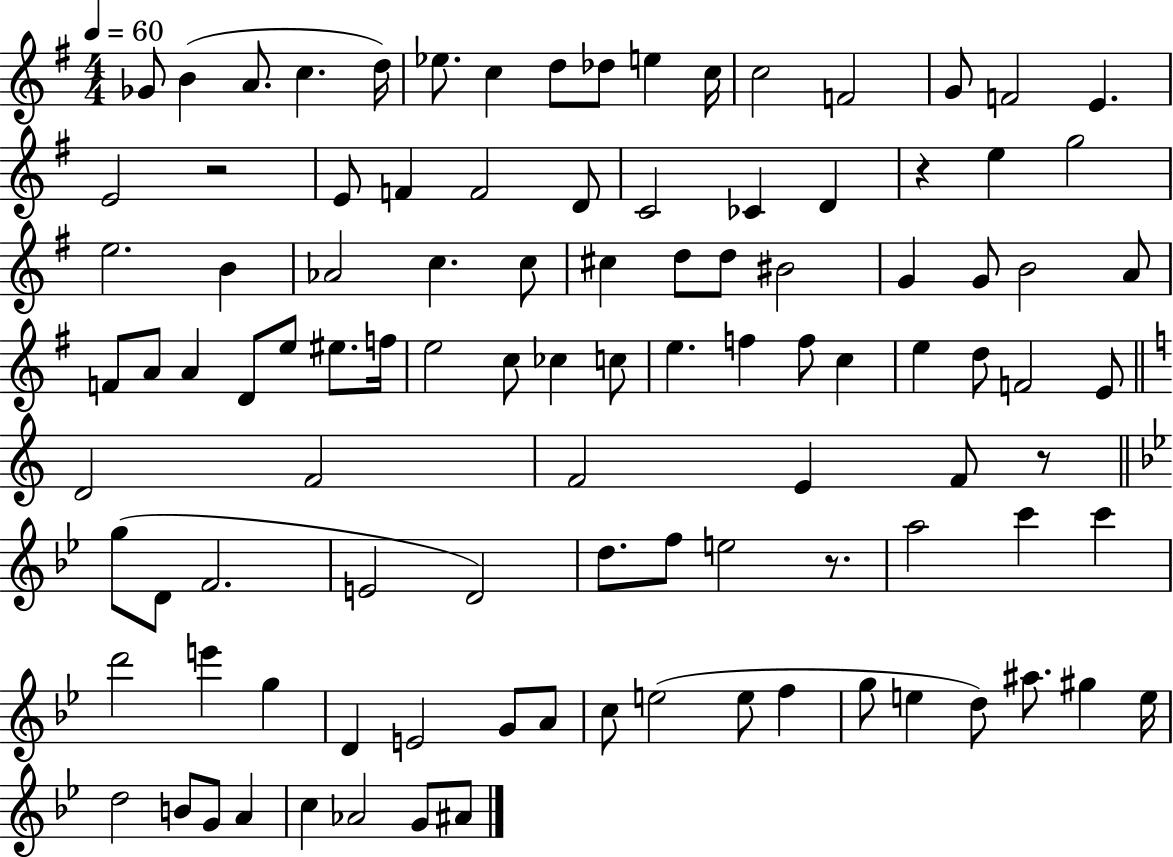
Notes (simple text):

Gb4/e B4/q A4/e. C5/q. D5/s Eb5/e. C5/q D5/e Db5/e E5/q C5/s C5/h F4/h G4/e F4/h E4/q. E4/h R/h E4/e F4/q F4/h D4/e C4/h Cb4/q D4/q R/q E5/q G5/h E5/h. B4/q Ab4/h C5/q. C5/e C#5/q D5/e D5/e B#4/h G4/q G4/e B4/h A4/e F4/e A4/e A4/q D4/e E5/e E#5/e. F5/s E5/h C5/e Cb5/q C5/e E5/q. F5/q F5/e C5/q E5/q D5/e F4/h E4/e D4/h F4/h F4/h E4/q F4/e R/e G5/e D4/e F4/h. E4/h D4/h D5/e. F5/e E5/h R/e. A5/h C6/q C6/q D6/h E6/q G5/q D4/q E4/h G4/e A4/e C5/e E5/h E5/e F5/q G5/e E5/q D5/e A#5/e. G#5/q E5/s D5/h B4/e G4/e A4/q C5/q Ab4/h G4/e A#4/e